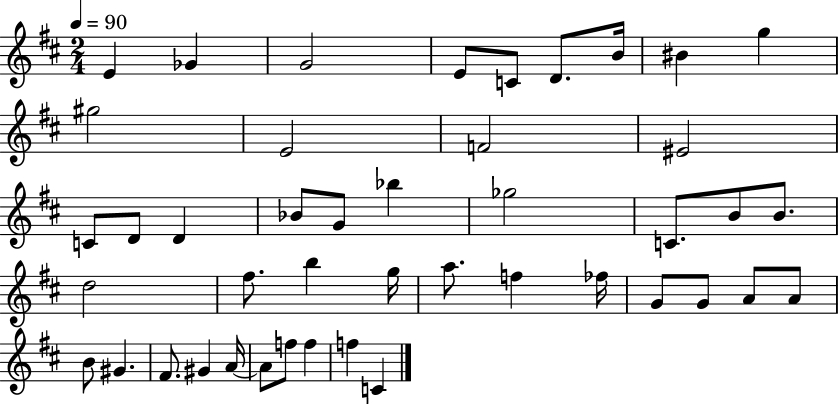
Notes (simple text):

E4/q Gb4/q G4/h E4/e C4/e D4/e. B4/s B#4/q G5/q G#5/h E4/h F4/h E#4/h C4/e D4/e D4/q Bb4/e G4/e Bb5/q Gb5/h C4/e. B4/e B4/e. D5/h F#5/e. B5/q G5/s A5/e. F5/q Fb5/s G4/e G4/e A4/e A4/e B4/e G#4/q. F#4/e. G#4/q A4/s A4/e F5/e F5/q F5/q C4/q